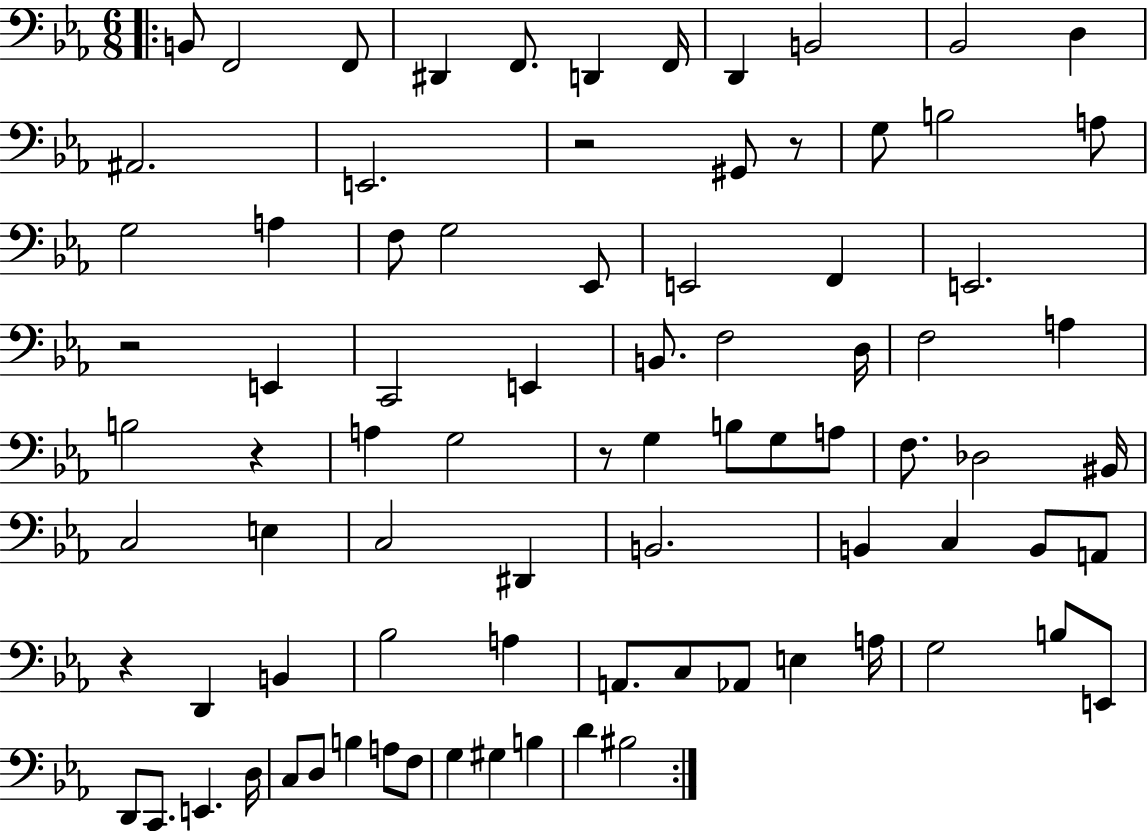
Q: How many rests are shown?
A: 6